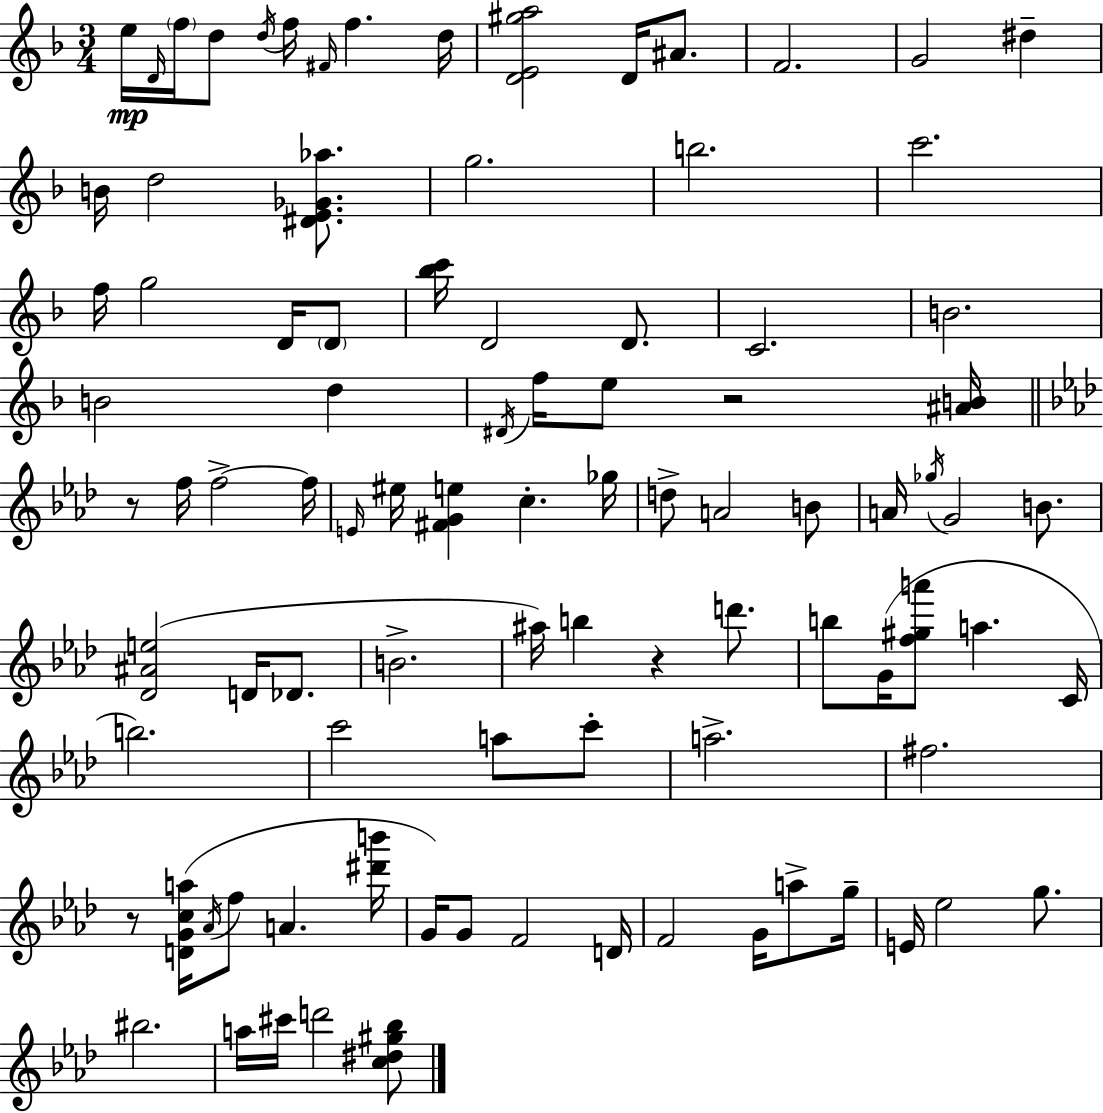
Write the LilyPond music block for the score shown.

{
  \clef treble
  \numericTimeSignature
  \time 3/4
  \key f \major
  e''16\mp \grace { d'16 } \parenthesize f''16 d''8 \acciaccatura { d''16 } f''16 \grace { fis'16 } f''4. d''16 | <d' e' gis'' a''>2 d'16 ais'8. | f'2. | g'2 dis''4-- | \break b'16 d''2 <dis' e' ges' aes''>8. | g''2. | b''2. | c'''2. | \break f''16 g''2 d'16 \parenthesize d'8 | <bes'' c'''>16 d'2 d'8. | c'2. | b'2. | \break b'2 d''4 | \acciaccatura { dis'16 } f''16 e''8 r2 <ais' b'>16 | \bar "||" \break \key f \minor r8 f''16 f''2->~ f''16 | \grace { e'16 } eis''16 <fis' g' e''>4 c''4.-. ges''16 | d''8-> a'2 b'8 | a'16 \acciaccatura { ges''16 } g'2 b'8. | \break <des' ais' e''>2( d'16 des'8. | b'2.-> | ais''16) b''4 r4 d'''8. | b''8 g'16( <f'' gis'' a'''>8 a''4. c'16 | \break b''2.) | c'''2 a''8 c'''8-. | a''2.-> | fis''2. | \break r8 <d' g' c'' a''>16( \acciaccatura { aes'16 } f''8 a'4. <dis''' b'''>16 | g'16) g'8 f'2 d'16 | f'2 g'16 a''8-> g''16-- | e'16 ees''2 g''8. | \break bis''2. | a''16 cis'''16 d'''2 <c'' dis'' gis'' bes''>8 | \bar "|."
}